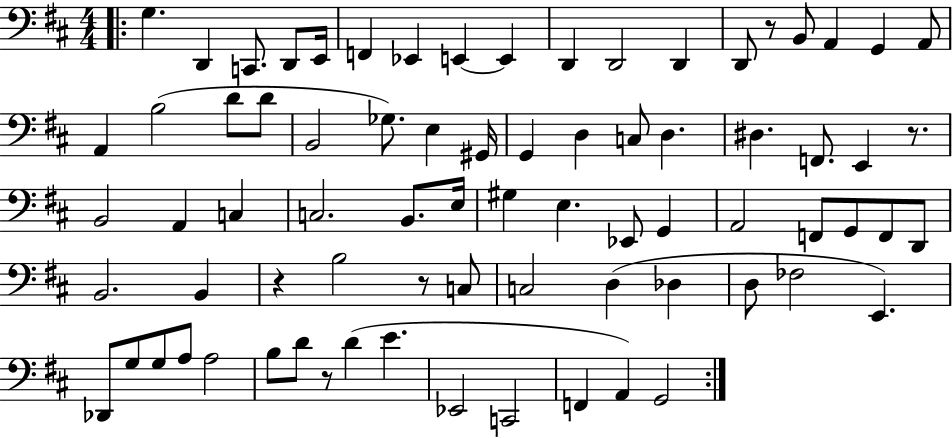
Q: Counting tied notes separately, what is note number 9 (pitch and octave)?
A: E2